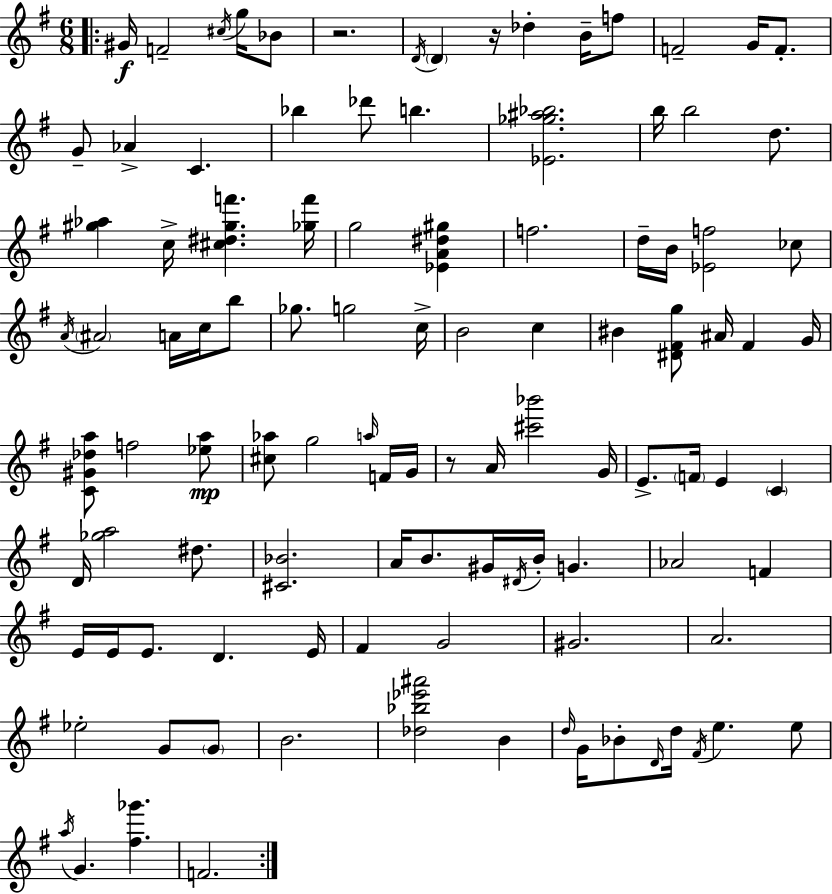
G#4/s F4/h {C#5/s} G5/s Bb4/e R/h. {D4/s} D4/q R/s Db5/q B4/s F5/e F4/h G4/s F4/e. G4/e Ab4/q C4/q. Bb5/q Db6/e B5/q. [Eb4,Gb5,A#5,Bb5]/h. B5/s B5/h D5/e. [G#5,Ab5]/q C5/s [C#5,D#5,G#5,F6]/q. [Gb5,F6]/s G5/h [Eb4,A4,D#5,G#5]/q F5/h. D5/s B4/s [Eb4,F5]/h Cb5/e {A4/s} A#4/h A4/s C5/s B5/e Gb5/e. G5/h C5/s B4/h C5/q B#4/q [D#4,F#4,G5]/e A#4/s F#4/q G4/s [C4,G#4,Db5,A5]/e F5/h [Eb5,A5]/e [C#5,Ab5]/e G5/h {A5/s} F4/s G4/s R/e A4/s [C#6,Bb6]/h G4/s E4/e. F4/s E4/q C4/q D4/s [Gb5,A5]/h D#5/e. [C#4,Bb4]/h. A4/s B4/e. G#4/s {D#4/s} B4/s G4/q. Ab4/h F4/q E4/s E4/s E4/e. D4/q. E4/s F#4/q G4/h G#4/h. A4/h. Eb5/h G4/e G4/e B4/h. [Db5,Bb5,Eb6,A#6]/h B4/q {D5/s} G4/s Bb4/e {D4/s} D5/s {F#4/s} E5/q. E5/e {A5/s} G4/q. [F#5,Gb6]/q. F4/h.